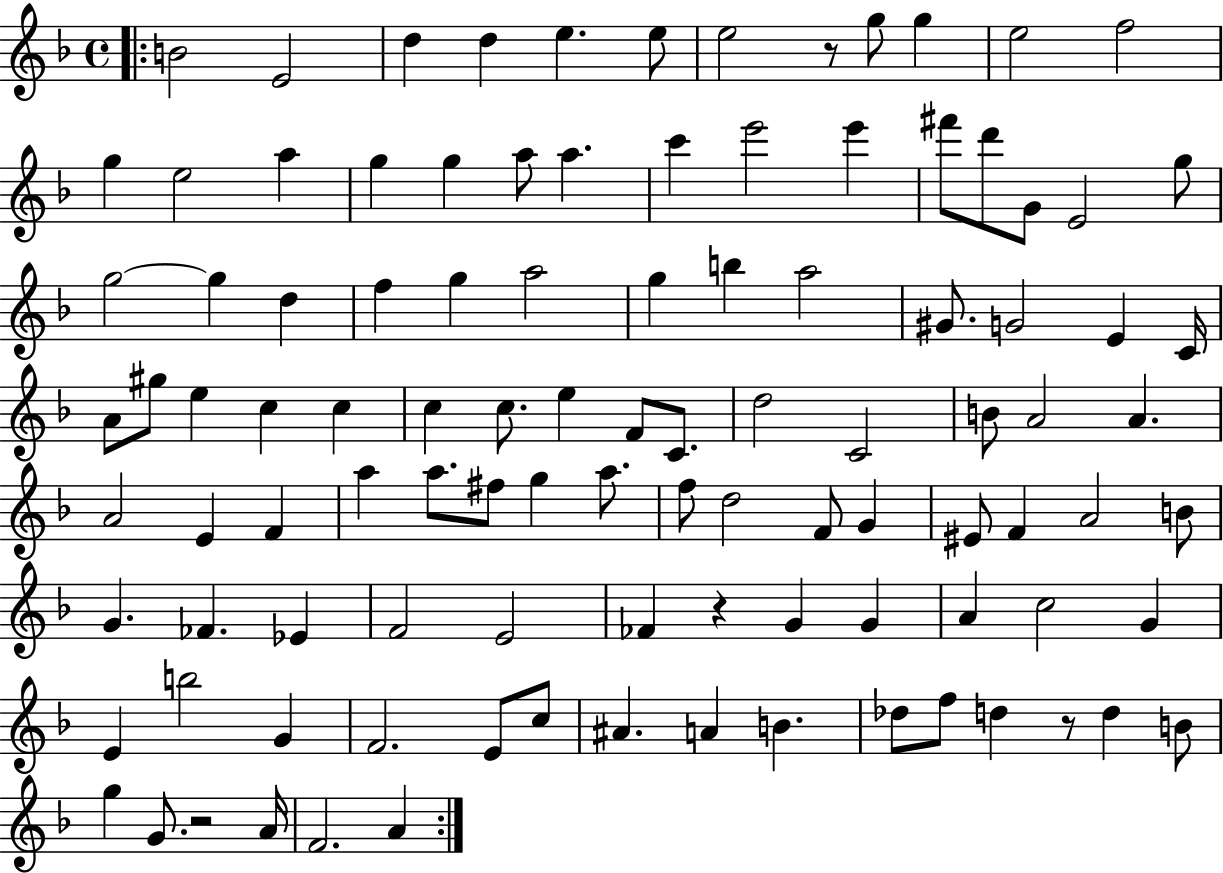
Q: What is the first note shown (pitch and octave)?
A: B4